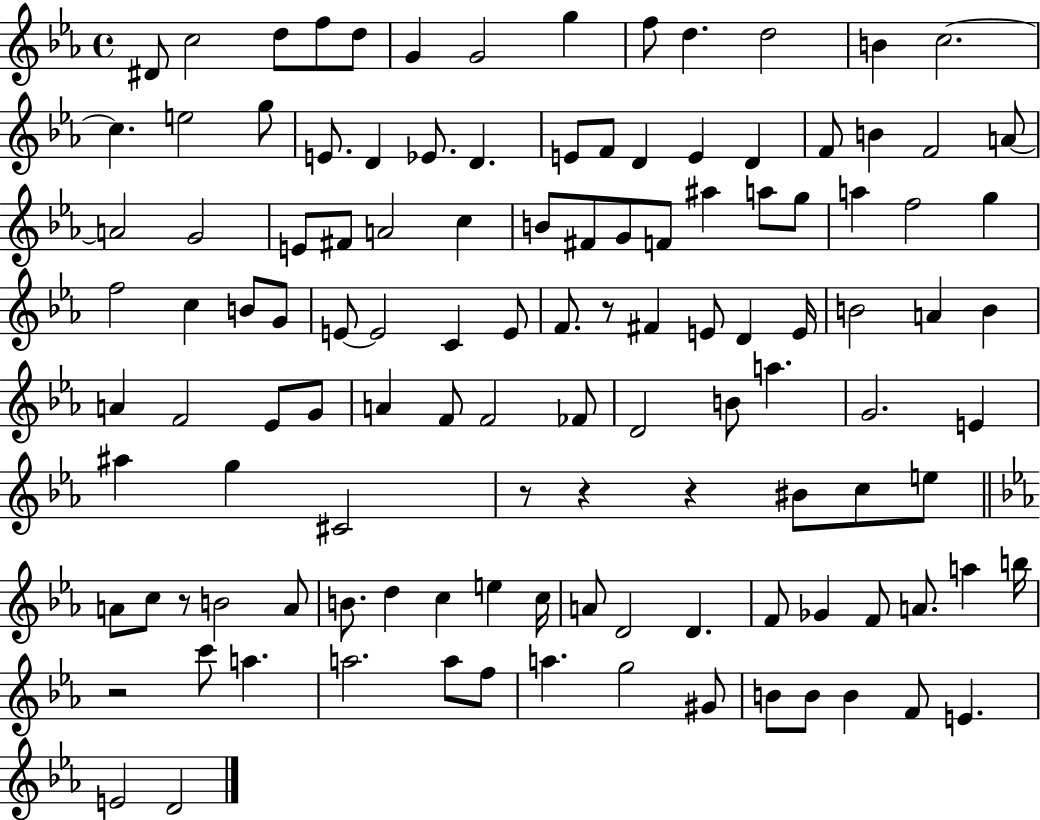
{
  \clef treble
  \time 4/4
  \defaultTimeSignature
  \key ees \major
  dis'8 c''2 d''8 f''8 d''8 | g'4 g'2 g''4 | f''8 d''4. d''2 | b'4 c''2.~ | \break c''4. e''2 g''8 | e'8. d'4 ees'8. d'4. | e'8 f'8 d'4 e'4 d'4 | f'8 b'4 f'2 a'8~ | \break a'2 g'2 | e'8 fis'8 a'2 c''4 | b'8 fis'8 g'8 f'8 ais''4 a''8 g''8 | a''4 f''2 g''4 | \break f''2 c''4 b'8 g'8 | e'8~ e'2 c'4 e'8 | f'8. r8 fis'4 e'8 d'4 e'16 | b'2 a'4 b'4 | \break a'4 f'2 ees'8 g'8 | a'4 f'8 f'2 fes'8 | d'2 b'8 a''4. | g'2. e'4 | \break ais''4 g''4 cis'2 | r8 r4 r4 bis'8 c''8 e''8 | \bar "||" \break \key ees \major a'8 c''8 r8 b'2 a'8 | b'8. d''4 c''4 e''4 c''16 | a'8 d'2 d'4. | f'8 ges'4 f'8 a'8. a''4 b''16 | \break r2 c'''8 a''4. | a''2. a''8 f''8 | a''4. g''2 gis'8 | b'8 b'8 b'4 f'8 e'4. | \break e'2 d'2 | \bar "|."
}